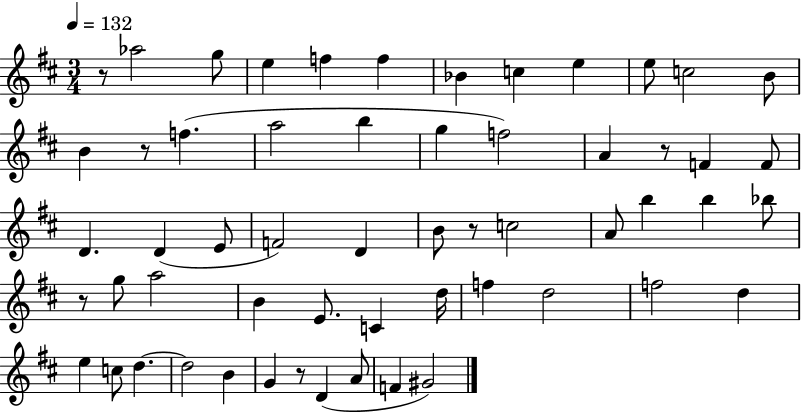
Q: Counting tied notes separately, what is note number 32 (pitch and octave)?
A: G5